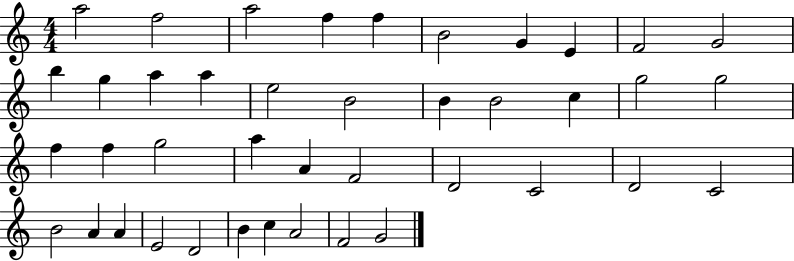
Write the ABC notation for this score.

X:1
T:
M:4/4
L:1/8
K:C
a4 f4 | a4 f2 f2 | B4 G2 E2 | F4 G4 |
b2 g2 a2 a2 | e4 B4 | B2 B4 c2 | g4 g4 |
f2 f2 g4 | a2 A2 F4 | D4 C4 | D4 C4 |
B4 A2 A2 | E4 D4 | B2 c2 A4 | F4 G4 |]